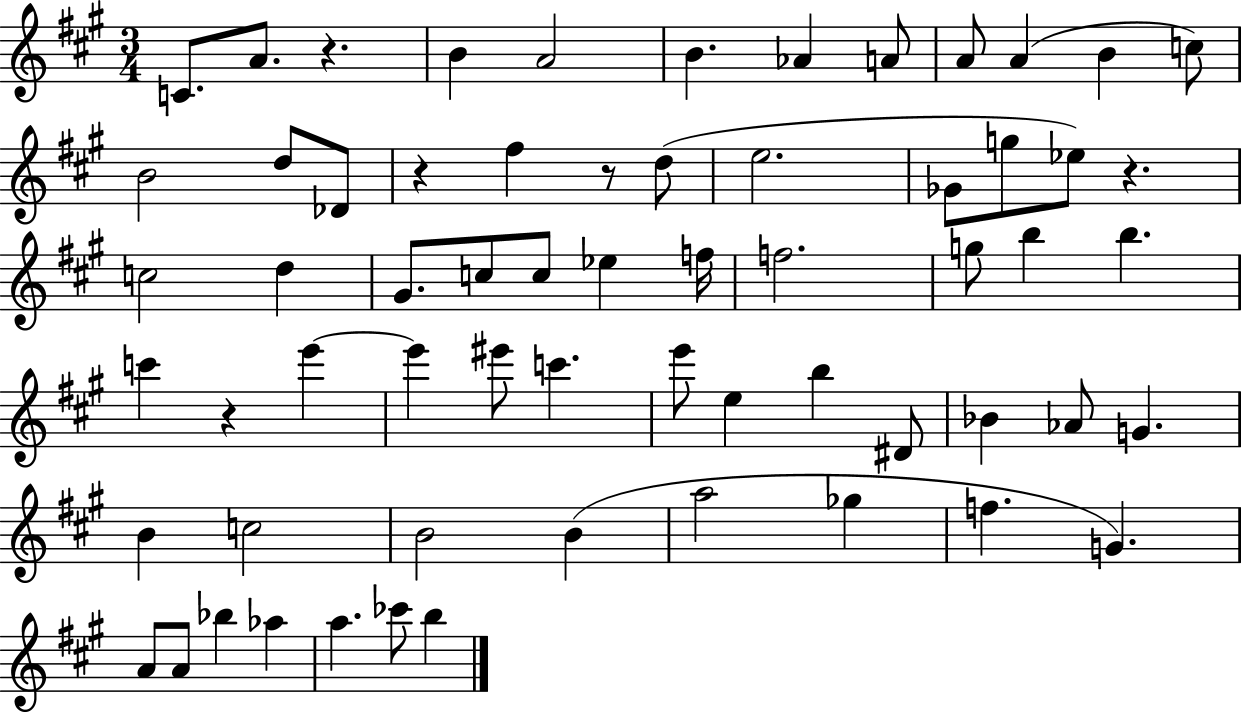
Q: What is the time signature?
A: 3/4